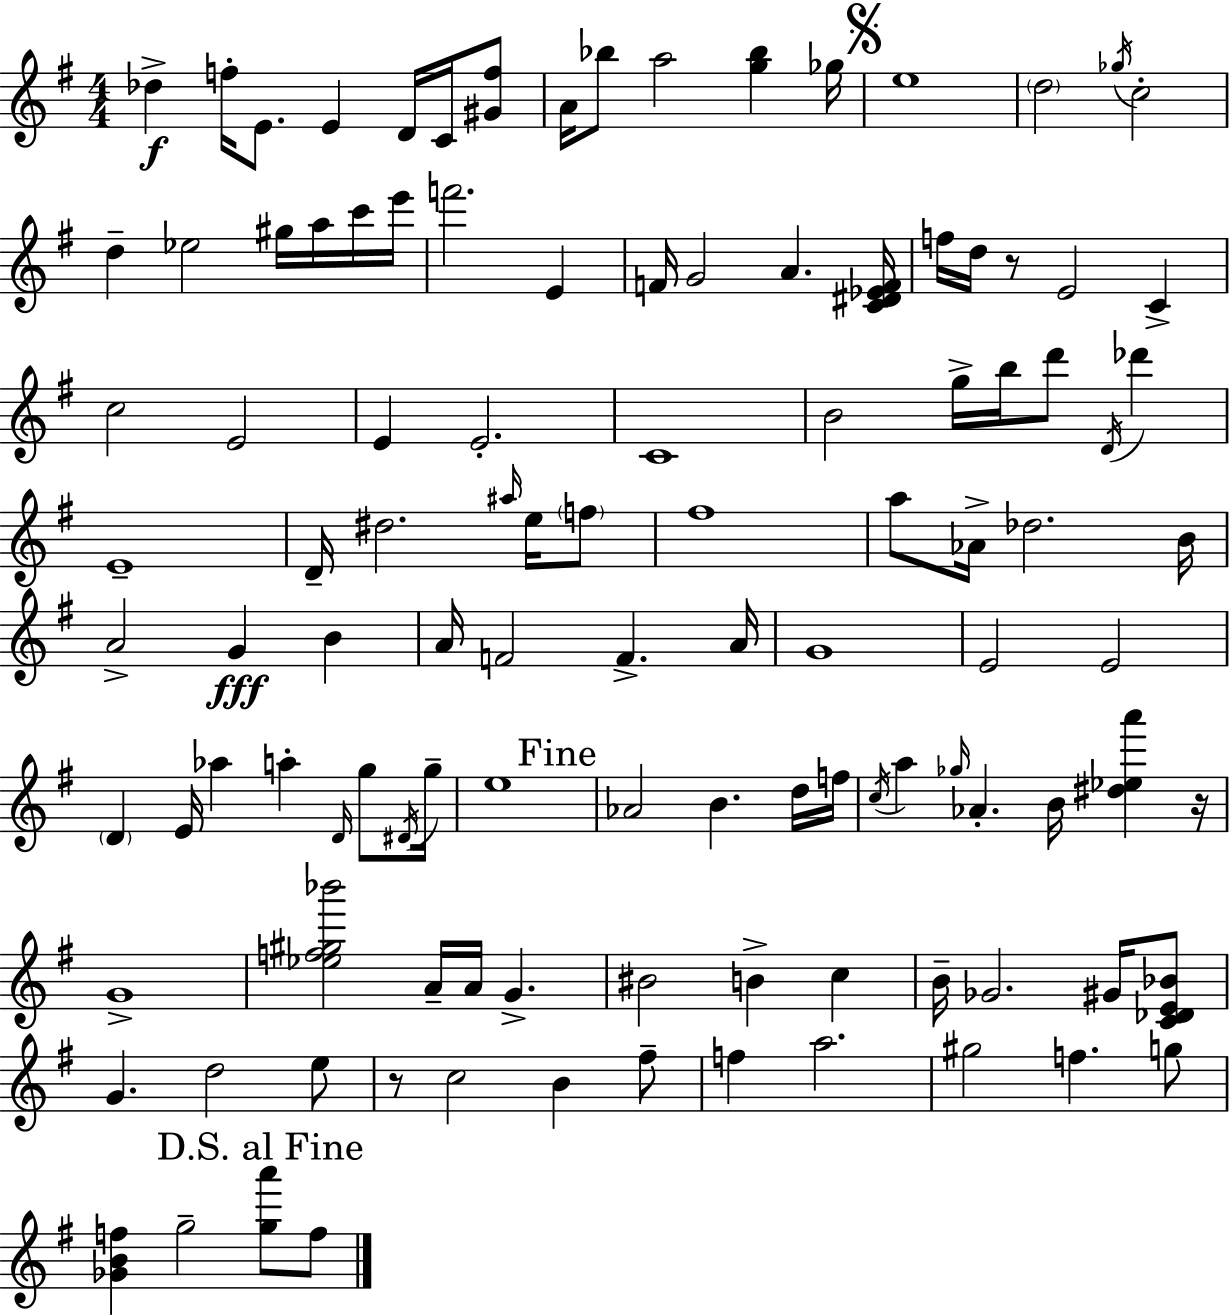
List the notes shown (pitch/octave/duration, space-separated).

Db5/q F5/s E4/e. E4/q D4/s C4/s [G#4,F5]/e A4/s Bb5/e A5/h [G5,Bb5]/q Gb5/s E5/w D5/h {Gb5/s} C5/h D5/q Eb5/h G#5/s A5/s C6/s E6/s F6/h. E4/q F4/s G4/h A4/q. [C4,D#4,Eb4,F4]/s F5/s D5/s R/e E4/h C4/q C5/h E4/h E4/q E4/h. C4/w B4/h G5/s B5/s D6/e {D4/s} Db6/q E4/w D4/s D#5/h. {A#5/s} E5/s F5/e F#5/w A5/e Ab4/s Db5/h. B4/s A4/h G4/q B4/q A4/s F4/h F4/q. A4/s G4/w E4/h E4/h D4/q E4/s Ab5/q A5/q {D4/s} G5/e {D#4/s} G5/s E5/w Ab4/h B4/q. D5/s F5/s {C5/s} A5/q {Gb5/s} Ab4/q. B4/s [D#5,Eb5,A6]/q R/s G4/w [Eb5,F5,G#5,Bb6]/h A4/s A4/s G4/q. B#4/h B4/q C5/q B4/s Gb4/h. G#4/s [C4,Db4,E4,Bb4]/e G4/q. D5/h E5/e R/e C5/h B4/q F#5/e F5/q A5/h. G#5/h F5/q. G5/e [Gb4,B4,F5]/q G5/h [G5,A6]/e F5/e